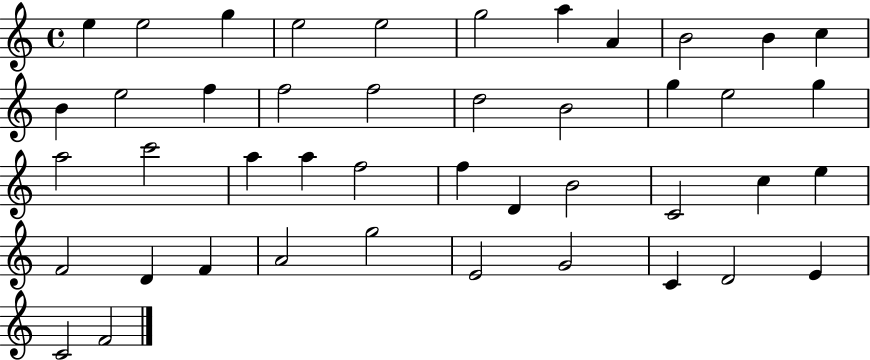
E5/q E5/h G5/q E5/h E5/h G5/h A5/q A4/q B4/h B4/q C5/q B4/q E5/h F5/q F5/h F5/h D5/h B4/h G5/q E5/h G5/q A5/h C6/h A5/q A5/q F5/h F5/q D4/q B4/h C4/h C5/q E5/q F4/h D4/q F4/q A4/h G5/h E4/h G4/h C4/q D4/h E4/q C4/h F4/h